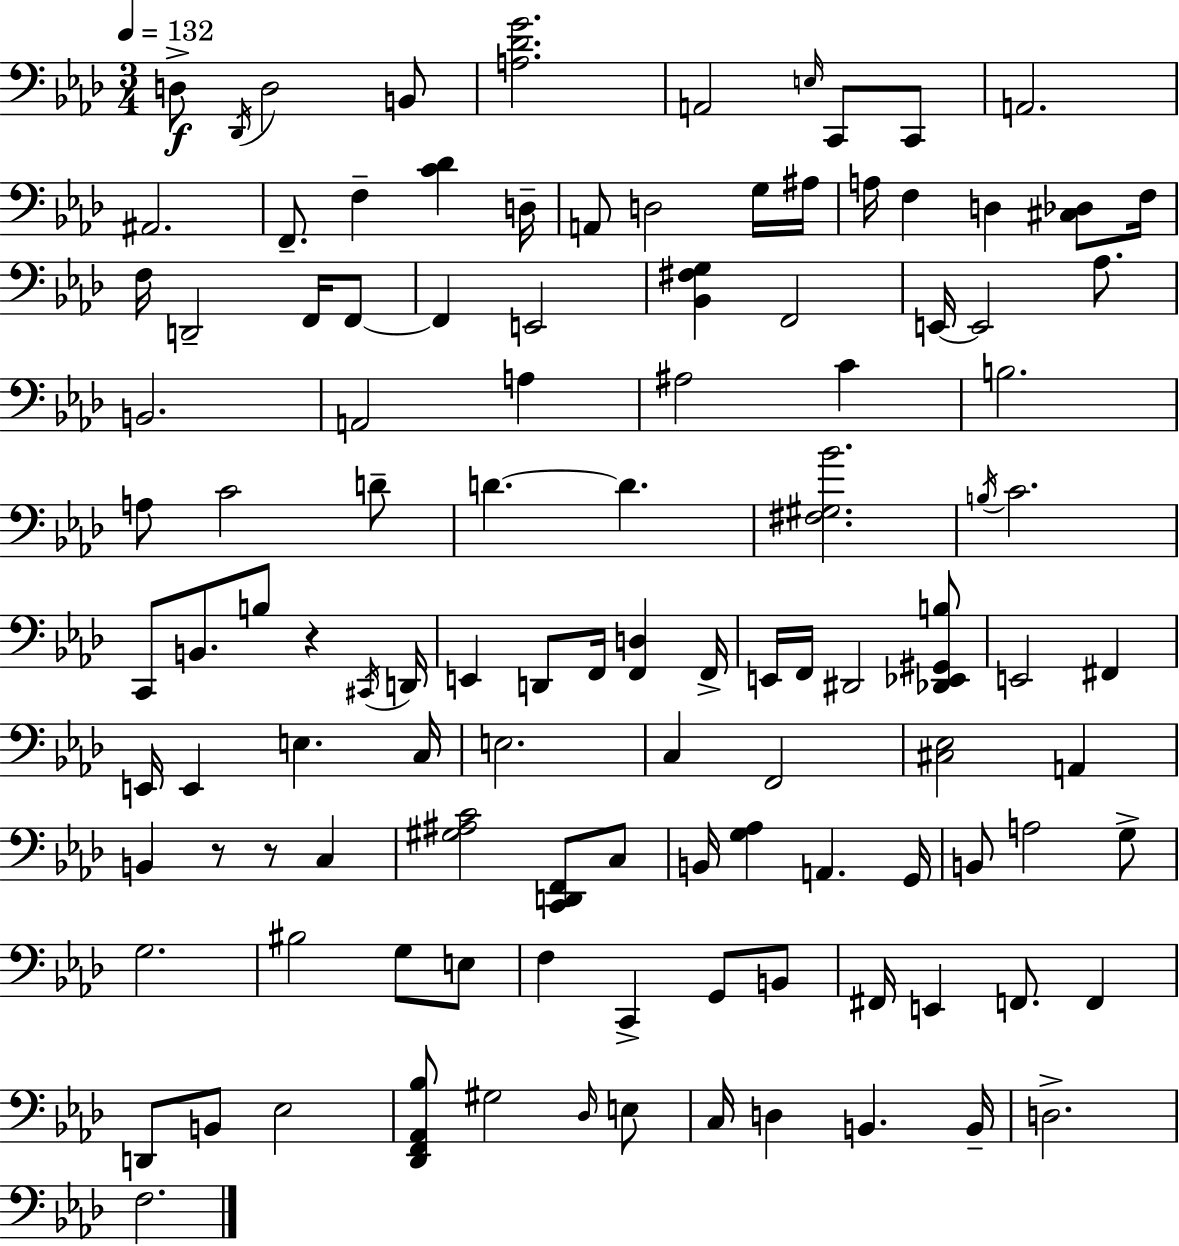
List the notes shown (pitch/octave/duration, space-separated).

D3/e {Db2/s} D3/h B2/e [A3,Db4,G4]/h. A2/h {E3/s} C2/e C2/e A2/h. A#2/h. F2/e. F3/q [C4,Db4]/q D3/s A2/e D3/h G3/s A#3/s A3/s F3/q D3/q [C#3,Db3]/e F3/s F3/s D2/h F2/s F2/e F2/q E2/h [Bb2,F#3,G3]/q F2/h E2/s E2/h Ab3/e. B2/h. A2/h A3/q A#3/h C4/q B3/h. A3/e C4/h D4/e D4/q. D4/q. [F#3,G#3,Bb4]/h. {B3/s} C4/h. C2/e B2/e. B3/e R/q {C#2/s} D2/s E2/q D2/e F2/s [F2,D3]/q F2/s E2/s F2/s D#2/h [Db2,Eb2,G#2,B3]/e E2/h F#2/q E2/s E2/q E3/q. C3/s E3/h. C3/q F2/h [C#3,Eb3]/h A2/q B2/q R/e R/e C3/q [G#3,A#3,C4]/h [C2,D2,F2]/e C3/e B2/s [G3,Ab3]/q A2/q. G2/s B2/e A3/h G3/e G3/h. B#3/h G3/e E3/e F3/q C2/q G2/e B2/e F#2/s E2/q F2/e. F2/q D2/e B2/e Eb3/h [Db2,F2,Ab2,Bb3]/e G#3/h {Db3/s} E3/e C3/s D3/q B2/q. B2/s D3/h. F3/h.